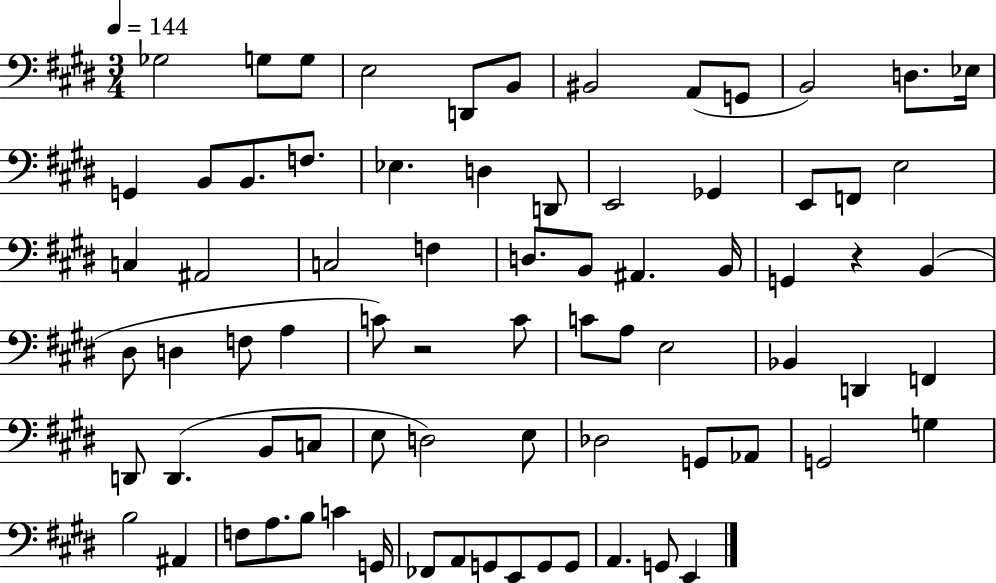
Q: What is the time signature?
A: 3/4